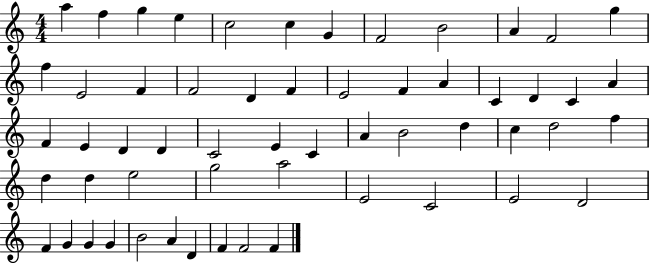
{
  \clef treble
  \numericTimeSignature
  \time 4/4
  \key c \major
  a''4 f''4 g''4 e''4 | c''2 c''4 g'4 | f'2 b'2 | a'4 f'2 g''4 | \break f''4 e'2 f'4 | f'2 d'4 f'4 | e'2 f'4 a'4 | c'4 d'4 c'4 a'4 | \break f'4 e'4 d'4 d'4 | c'2 e'4 c'4 | a'4 b'2 d''4 | c''4 d''2 f''4 | \break d''4 d''4 e''2 | g''2 a''2 | e'2 c'2 | e'2 d'2 | \break f'4 g'4 g'4 g'4 | b'2 a'4 d'4 | f'4 f'2 f'4 | \bar "|."
}